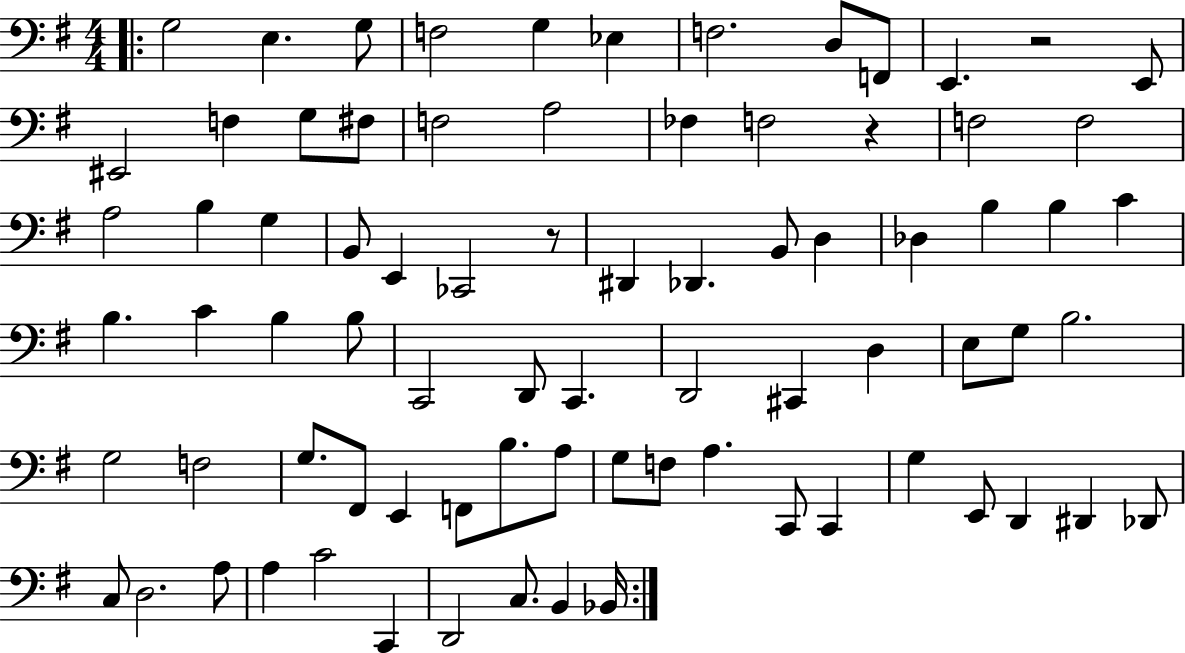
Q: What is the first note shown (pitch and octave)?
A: G3